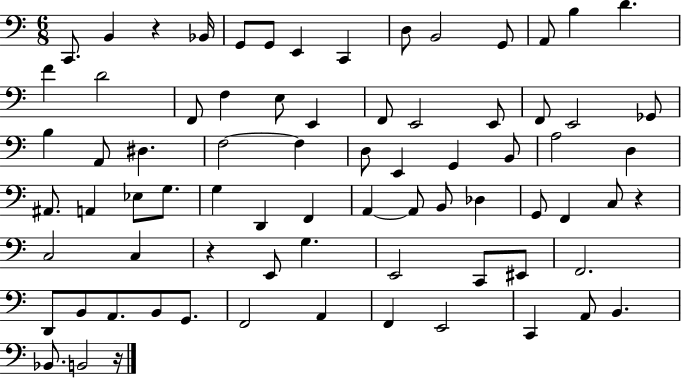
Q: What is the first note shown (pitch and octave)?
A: C2